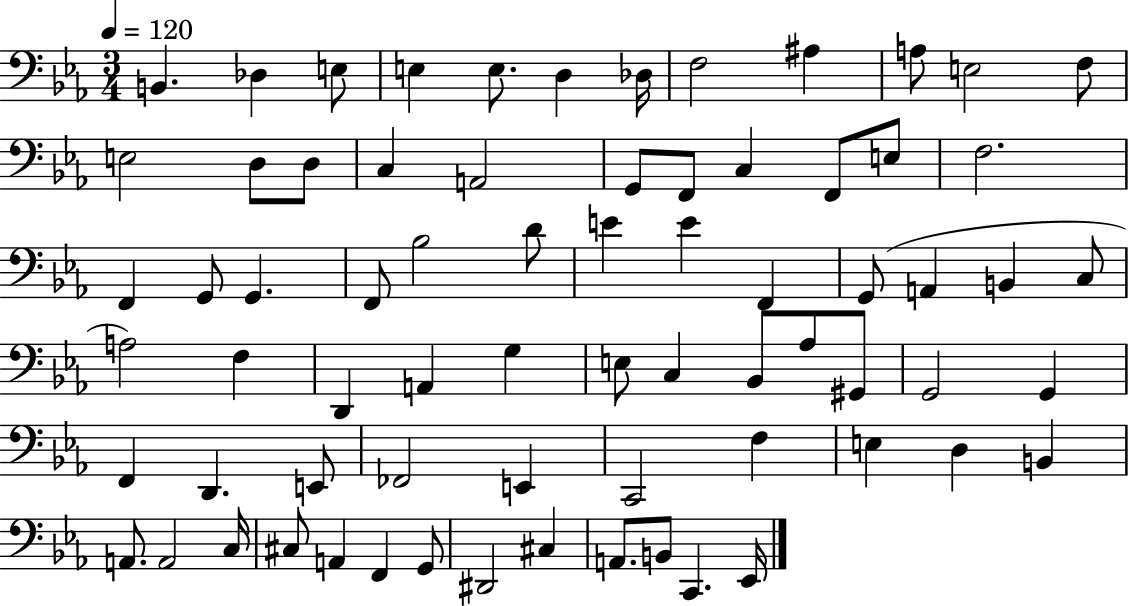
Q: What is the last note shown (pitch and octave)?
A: Eb2